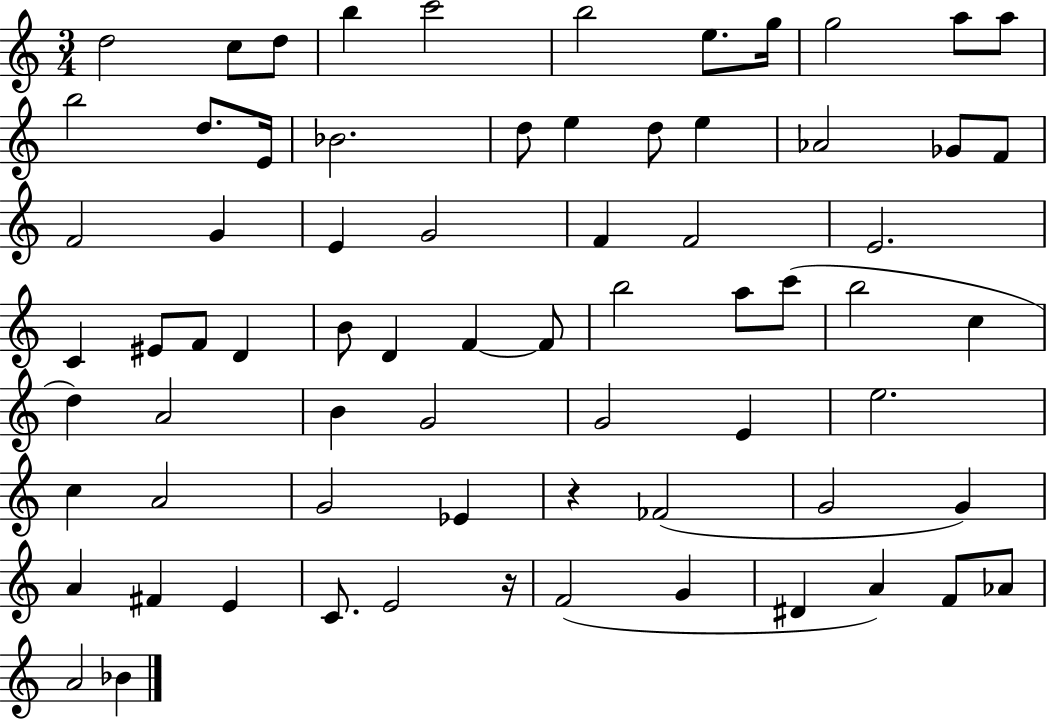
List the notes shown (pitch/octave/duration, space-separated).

D5/h C5/e D5/e B5/q C6/h B5/h E5/e. G5/s G5/h A5/e A5/e B5/h D5/e. E4/s Bb4/h. D5/e E5/q D5/e E5/q Ab4/h Gb4/e F4/e F4/h G4/q E4/q G4/h F4/q F4/h E4/h. C4/q E#4/e F4/e D4/q B4/e D4/q F4/q F4/e B5/h A5/e C6/e B5/h C5/q D5/q A4/h B4/q G4/h G4/h E4/q E5/h. C5/q A4/h G4/h Eb4/q R/q Fb4/h G4/h G4/q A4/q F#4/q E4/q C4/e. E4/h R/s F4/h G4/q D#4/q A4/q F4/e Ab4/e A4/h Bb4/q